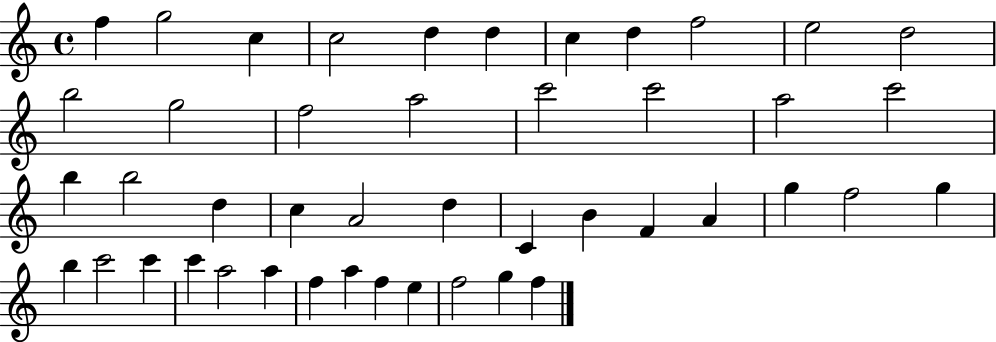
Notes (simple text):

F5/q G5/h C5/q C5/h D5/q D5/q C5/q D5/q F5/h E5/h D5/h B5/h G5/h F5/h A5/h C6/h C6/h A5/h C6/h B5/q B5/h D5/q C5/q A4/h D5/q C4/q B4/q F4/q A4/q G5/q F5/h G5/q B5/q C6/h C6/q C6/q A5/h A5/q F5/q A5/q F5/q E5/q F5/h G5/q F5/q